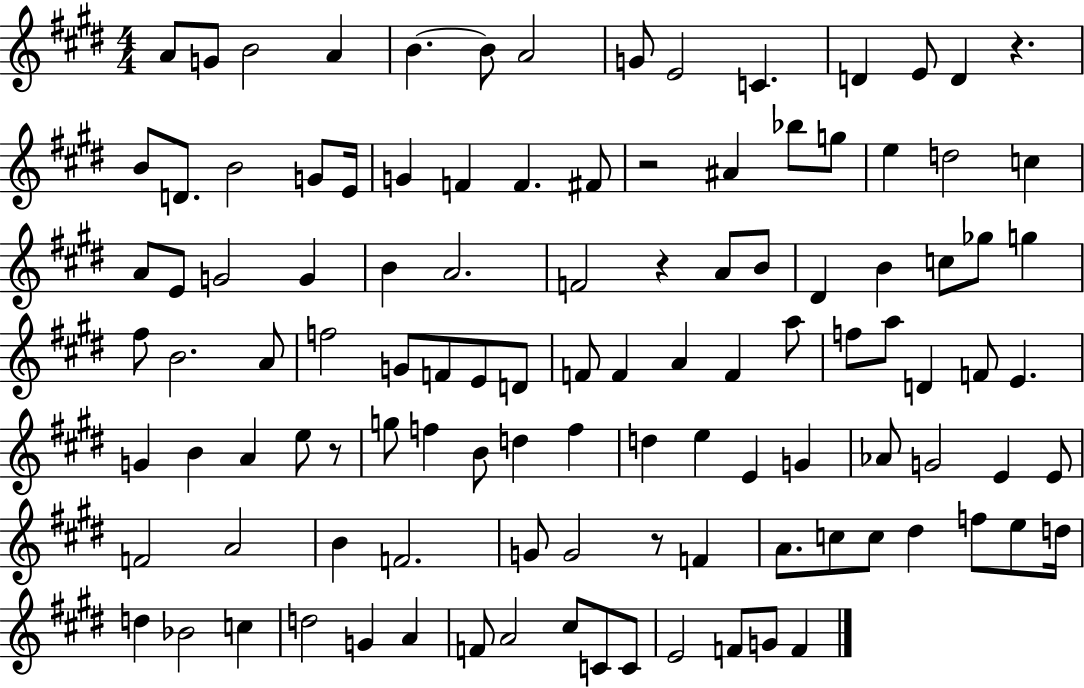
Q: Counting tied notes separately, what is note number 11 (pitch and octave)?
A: D4